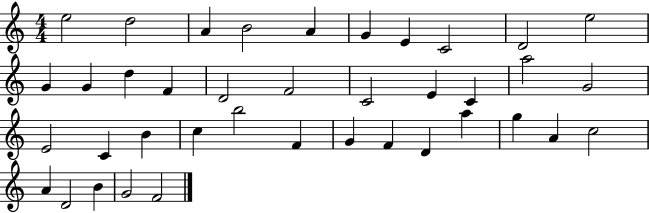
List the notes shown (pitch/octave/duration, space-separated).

E5/h D5/h A4/q B4/h A4/q G4/q E4/q C4/h D4/h E5/h G4/q G4/q D5/q F4/q D4/h F4/h C4/h E4/q C4/q A5/h G4/h E4/h C4/q B4/q C5/q B5/h F4/q G4/q F4/q D4/q A5/q G5/q A4/q C5/h A4/q D4/h B4/q G4/h F4/h